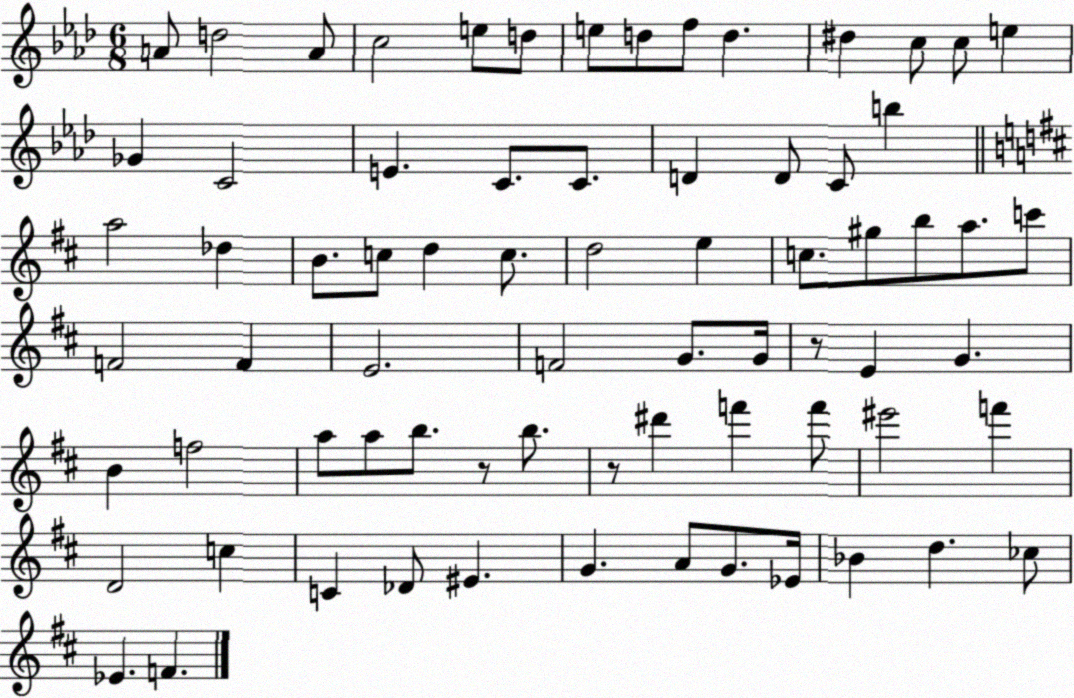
X:1
T:
M:6/8
L:1/8
K:Ab
=A =d4 =A | c4 =e =d | =e =d f =d3 | ^d2 c c =e2 |
_G2 C4 | =E3 C3/2 C3/2 | =D2 =D C =b2 ||
K:D
a4 _d2 | B3/2 =c d2 =c3/2 | d4 e2 | =c3/2 ^g b a3/2 =c' |
=F4 =F2 | E6 | =F4 G3/2 G/2 | z E2 G3 |
B2 =f4 | a a b3/2 z b3/2 | z ^d'2 =f'2 =f' | ^e'4 =f'2 |
D4 =c2 | =C2 _D ^E3 | G3 A G3/2 _E/2 | _B2 d3 _c |
_E3 =F3 |]